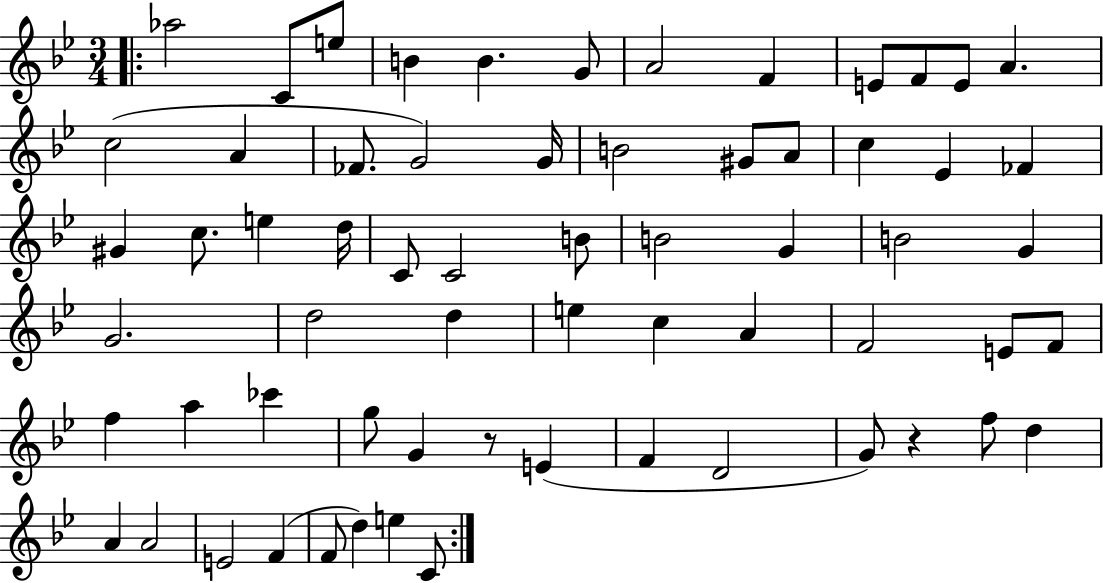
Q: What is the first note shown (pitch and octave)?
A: Ab5